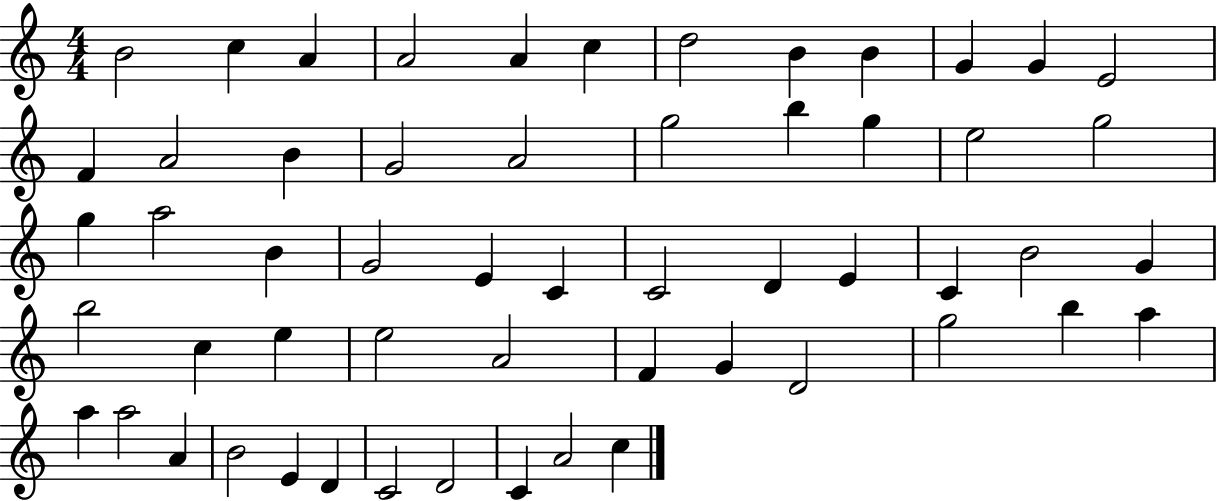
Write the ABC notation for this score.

X:1
T:
M:4/4
L:1/8
K:C
B4 c2 A2 | A4 A2 c2 | d4 B2 B2 | G2 G2 E4 |
F2 A4 B2 | G4 A4 | g4 b2 g2 | e4 g4 |
g2 a4 B2 | G4 E2 C2 | C4 D2 E2 | C2 B4 G2 |
b4 c2 e2 | e4 A4 | F2 G2 D4 | g4 b2 a2 |
a2 a4 A2 | B4 E2 D2 | C4 D4 | C2 A4 c2 |]